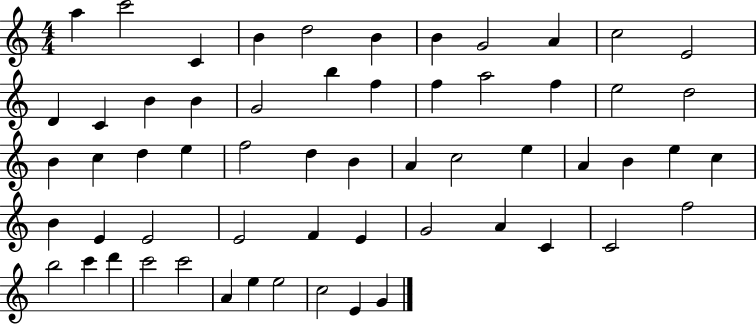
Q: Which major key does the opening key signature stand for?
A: C major